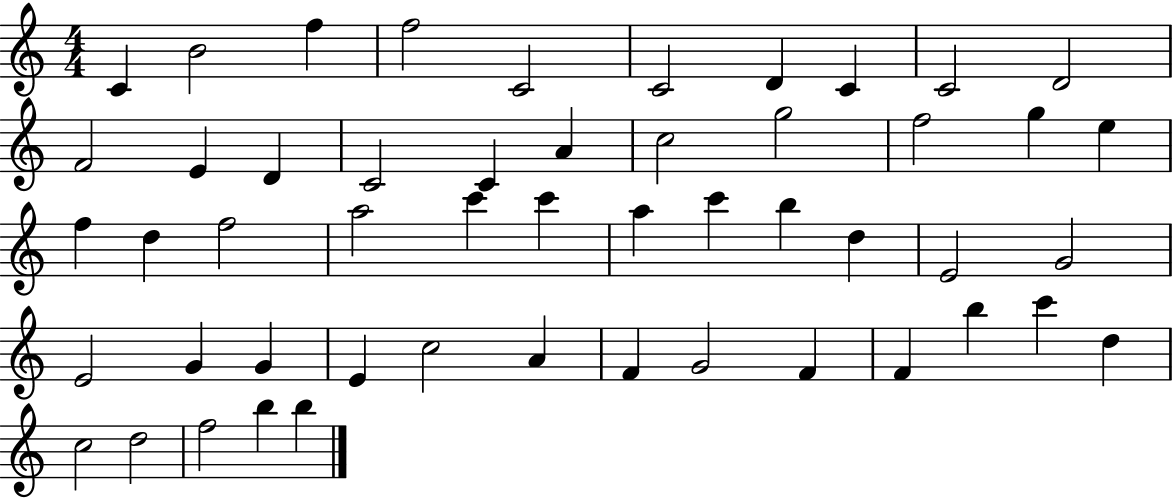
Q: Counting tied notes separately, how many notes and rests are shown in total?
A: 51